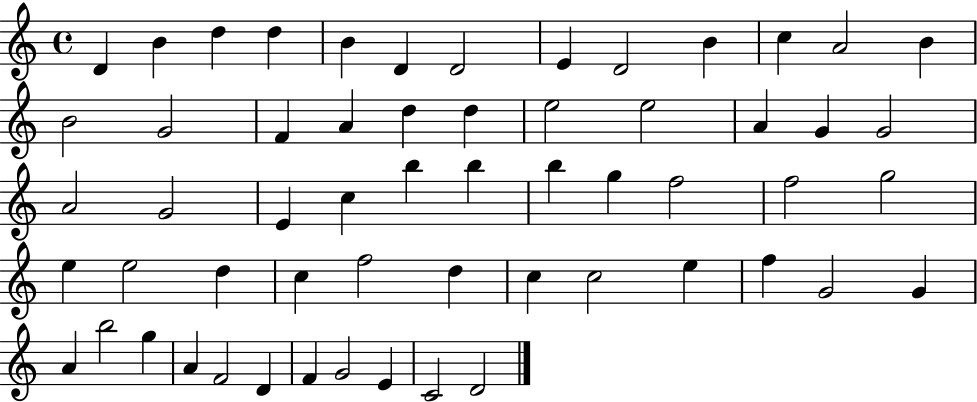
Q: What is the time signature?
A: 4/4